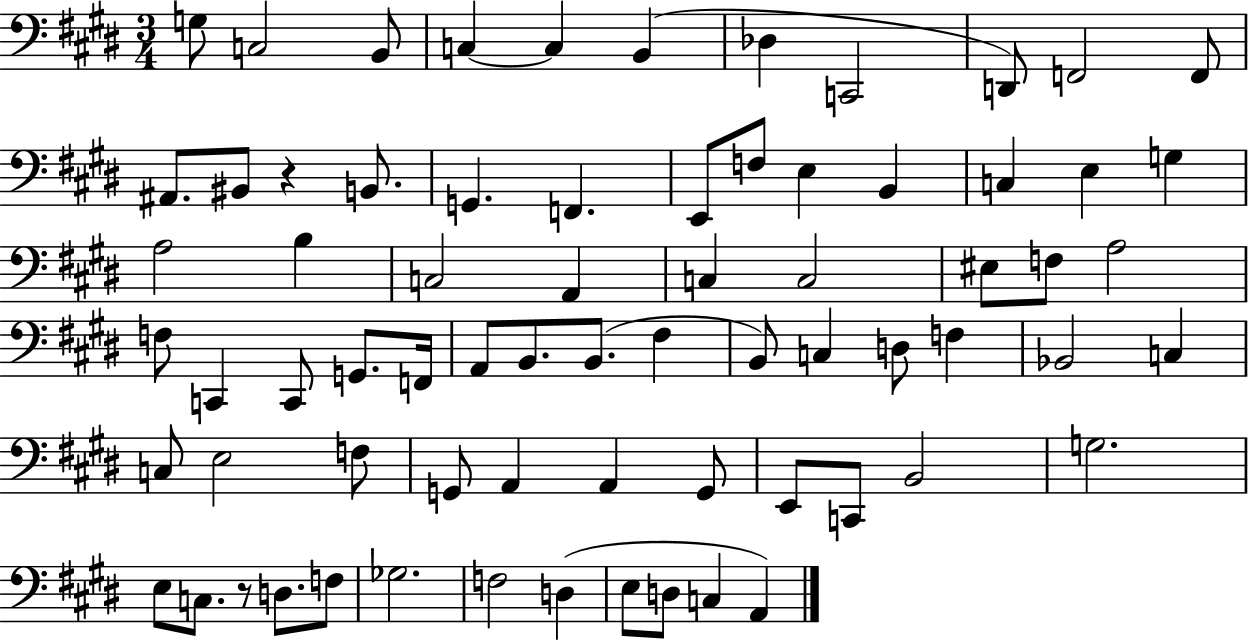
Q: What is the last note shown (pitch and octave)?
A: A2